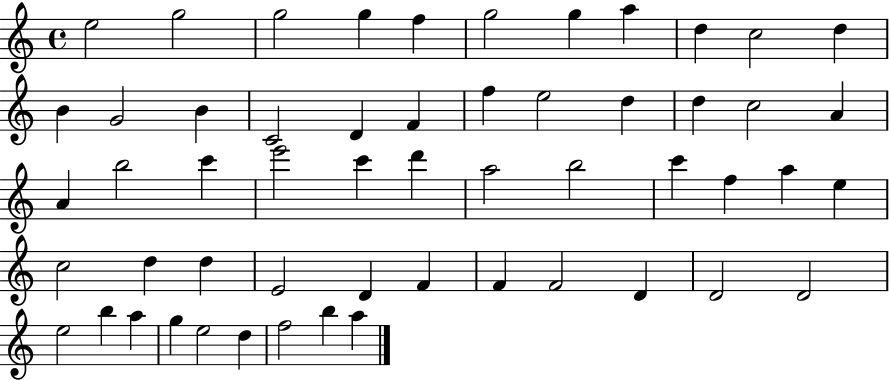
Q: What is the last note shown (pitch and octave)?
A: A5